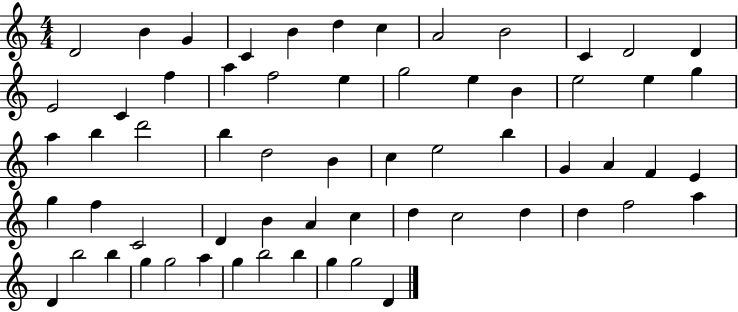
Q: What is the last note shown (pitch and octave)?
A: D4